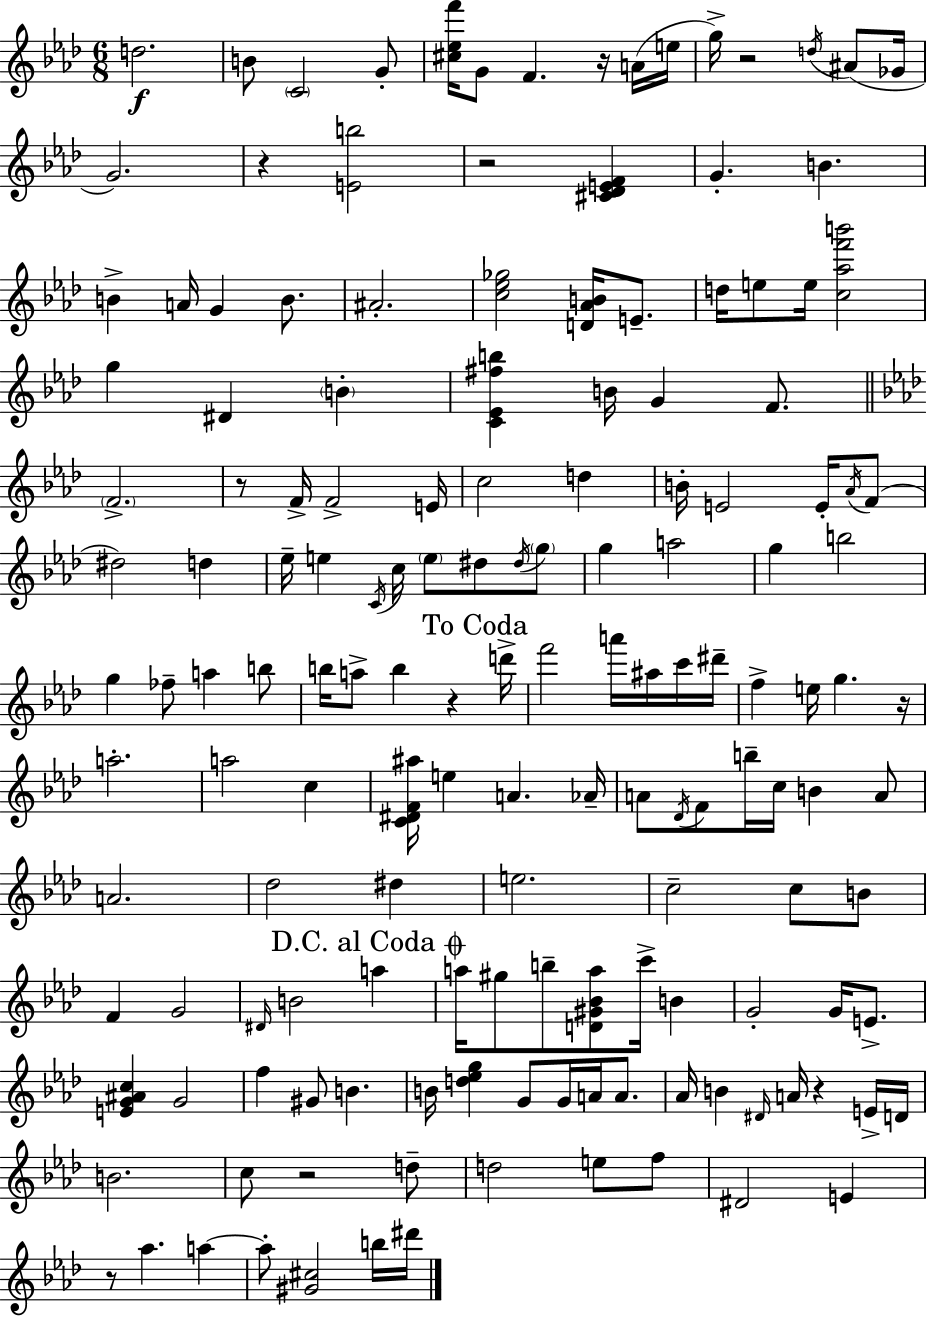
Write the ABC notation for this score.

X:1
T:
M:6/8
L:1/8
K:Ab
!f!=d6 | =B C4 .G | [^cef']/2 G F3 z/2 (=A/2 =e/2 | !accent!g/2) z4 {/=d/2} (^A _G/2 |
G6) | z2 [=E=b]4 | z4 [^CD=EF]2 | .G3 =B3 |
!accent!=B2 =A/2 G2 =B3/2 | .^A6 | [ce_g]4 [=DA=B]/2 !tenuto!=E3/2 | =d/2 =e =e/2 [caf'=b']4 |
g2 ^D2 .=B2 | [CE^f=b]2 =B/2 G2 =F3/2 ||
K:Ab
!accent!F6 | z !accent!F/2 !accent!F4 =E/2 | c4 =d2 | .=B/2 =E4 .=E/2 {/A/2} (F |
^d4) =d2 | !tenuto!e/2 =e2 {/C/2} c/2 =e ^d {/^d/2} g | g2 =a4 | g2 =b4 |
g2 !tenuto!_f =a2 =b | =b/2 !accent!=a =b2 z2 !accent!=d'/2 "^To Coda"| f'4 =a'/2 ^a/2 c'/2 !tenuto!^d'/2 | !accent!f2 =e/2 g3 z/2 |
.=a6 | =a4 c2 | [C^DF^a]/2 =e2 =A3 !tenuto!_A/2 | =A {/D/2} F !tenuto!=b/2 c/2 =B2 =A |
=A6 | d4 ^d2 | =e6 | !tenuto!c4 c =B |
F2 G4 | {^D/2} =B4 =a2 "^D.C. al Coda"| !coda!=a/2 ^g !tenuto!=b [=D^G_B=a] !accent!c'/2 =B2 | .G4 G/2 !accent!=E3/2 |
[=EG^Ac]2 G4 | f2 ^G =B3 | =B/2 [=deg]2 G G/2 =A/2 =A3/2 | A/2 =B2 {^D/2} =A/2 z2 !accent!=E/2 =D/2 |
=B6 | c z4 !tenuto!=d | =d4 =e f | ^D4 =E2 |
z a3 =a2- | .=a [^G^c]4 =b/2 ^d'/2 |]